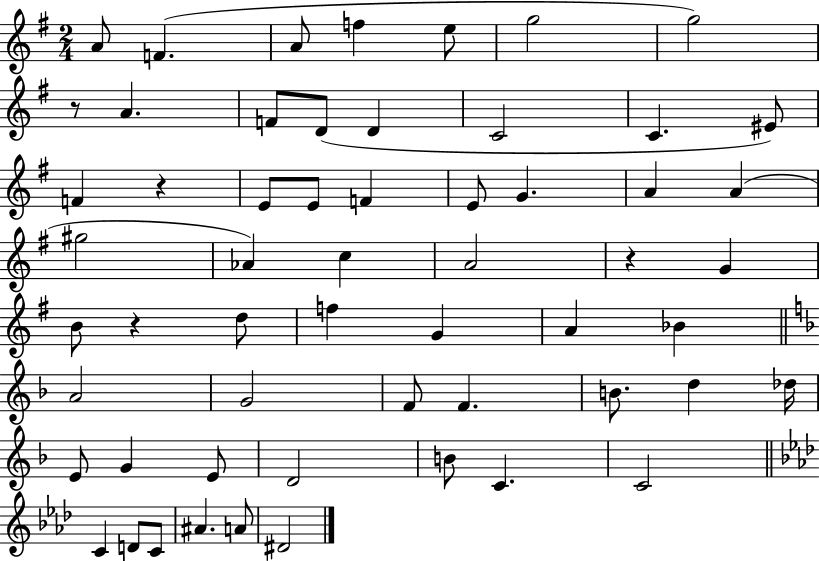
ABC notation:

X:1
T:
M:2/4
L:1/8
K:G
A (=F3 | A =f2 e | g4 | g4) |
z A3 | =F (D D2 | C4 | C3 ^E) |
=F2 z2 | E E =F2 | E G3 | A2 (A2 |
^g4 | _A2) c2 | A4 | z2 G2 |
B z2 d | =f2 G2 | A2 _B2 ||
K:Dm
A4 | G4 | F F3 | =B3/2 d2 _d/2 |
E G2 E | D4 | =B C3 | C4 ||
K:Ab
C2 =D C | ^A3 =A | ^D4 |]